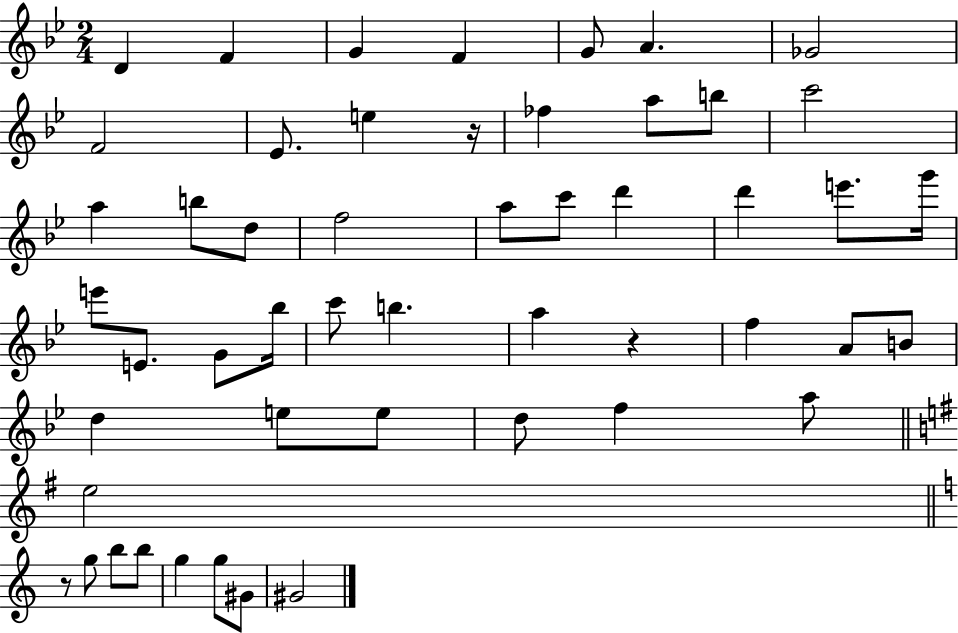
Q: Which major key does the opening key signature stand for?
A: Bb major